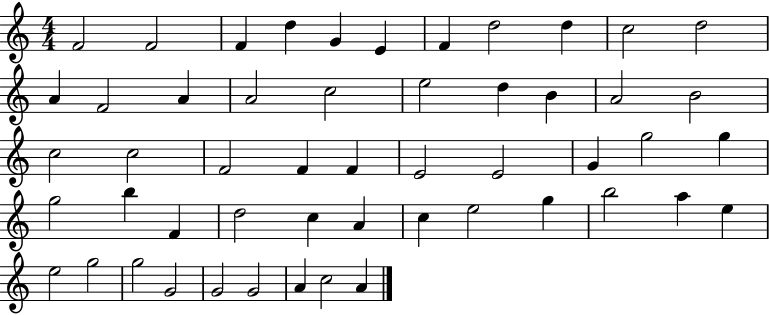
F4/h F4/h F4/q D5/q G4/q E4/q F4/q D5/h D5/q C5/h D5/h A4/q F4/h A4/q A4/h C5/h E5/h D5/q B4/q A4/h B4/h C5/h C5/h F4/h F4/q F4/q E4/h E4/h G4/q G5/h G5/q G5/h B5/q F4/q D5/h C5/q A4/q C5/q E5/h G5/q B5/h A5/q E5/q E5/h G5/h G5/h G4/h G4/h G4/h A4/q C5/h A4/q